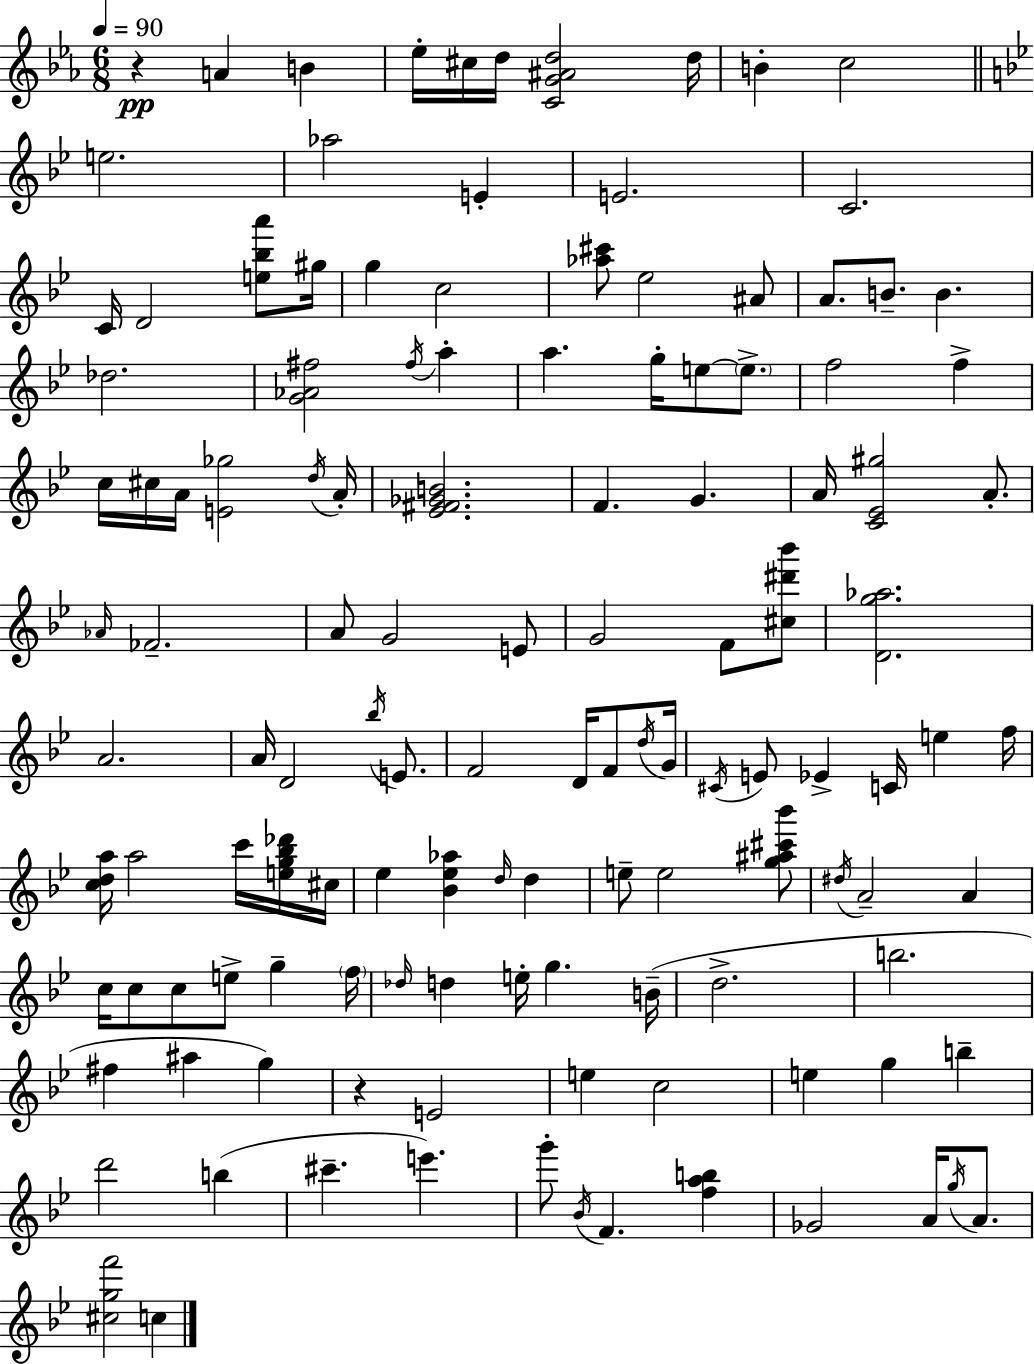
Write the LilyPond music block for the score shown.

{
  \clef treble
  \numericTimeSignature
  \time 6/8
  \key ees \major
  \tempo 4 = 90
  r4\pp a'4 b'4 | ees''16-. cis''16 d''16 <c' g' ais' d''>2 d''16 | b'4-. c''2 | \bar "||" \break \key g \minor e''2. | aes''2 e'4-. | e'2. | c'2. | \break c'16 d'2 <e'' bes'' a'''>8 gis''16 | g''4 c''2 | <aes'' cis'''>8 ees''2 ais'8 | a'8. b'8.-- b'4. | \break des''2. | <g' aes' fis''>2 \acciaccatura { fis''16 } a''4-. | a''4. g''16-. e''8~ \parenthesize e''8.-> | f''2 f''4-> | \break c''16 cis''16 a'16 <e' ges''>2 \acciaccatura { d''16 } a'16-. | <ees' fis' ges' b'>2. | f'4. g'4. | a'16 <c' ees' gis''>2 a'8.-. | \break \grace { aes'16 } fes'2.-- | a'8 g'2 e'8 | g'2 f'8 <cis'' dis''' bes'''>8 | <d' g'' aes''>2. | \break a'2. | a'16 d'2 \acciaccatura { bes''16 } e'8. | f'2 d'16 f'8 \acciaccatura { d''16 } g'16 | \acciaccatura { cis'16 } e'8 ees'4-> c'16 e''4 f''16 | \break <c'' d'' a''>16 a''2 c'''16 <e'' g'' bes'' des'''>16 cis''16 | ees''4 <bes' ees'' aes''>4 \grace { d''16 } d''4 | e''8-- e''2 <g'' ais'' cis''' bes'''>8 | \acciaccatura { dis''16 } a'2-- a'4 | \break c''16 c''8 c''8 e''8-> g''4-- \parenthesize f''16 | \grace { des''16 } d''4 e''16-. g''4. b'16--( | d''2.-> | b''2. | \break fis''4 ais''4 g''4) | r4 e'2 | e''4 c''2 | e''4 g''4 b''4-- | \break d'''2 b''4( | cis'''4.-- e'''4.) | g'''8-. \acciaccatura { bes'16 } f'4. <f'' a'' b''>4 | ges'2 a'16 \acciaccatura { g''16 } a'8. | \break <cis'' g'' f'''>2 c''4 | \bar "|."
}